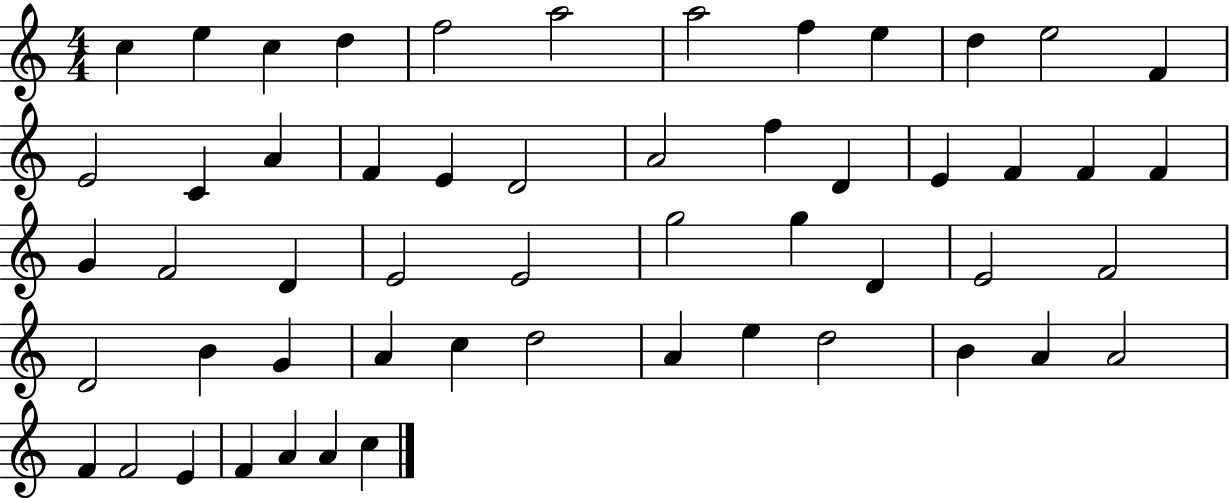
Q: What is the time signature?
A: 4/4